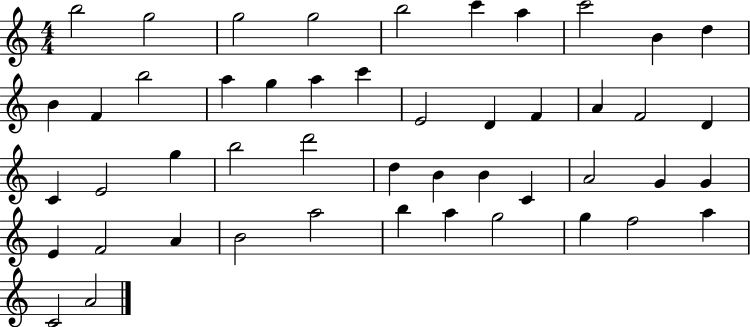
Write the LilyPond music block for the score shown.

{
  \clef treble
  \numericTimeSignature
  \time 4/4
  \key c \major
  b''2 g''2 | g''2 g''2 | b''2 c'''4 a''4 | c'''2 b'4 d''4 | \break b'4 f'4 b''2 | a''4 g''4 a''4 c'''4 | e'2 d'4 f'4 | a'4 f'2 d'4 | \break c'4 e'2 g''4 | b''2 d'''2 | d''4 b'4 b'4 c'4 | a'2 g'4 g'4 | \break e'4 f'2 a'4 | b'2 a''2 | b''4 a''4 g''2 | g''4 f''2 a''4 | \break c'2 a'2 | \bar "|."
}